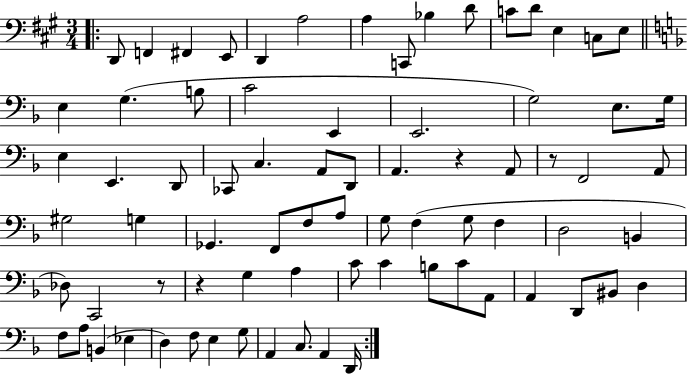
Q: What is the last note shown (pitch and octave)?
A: D2